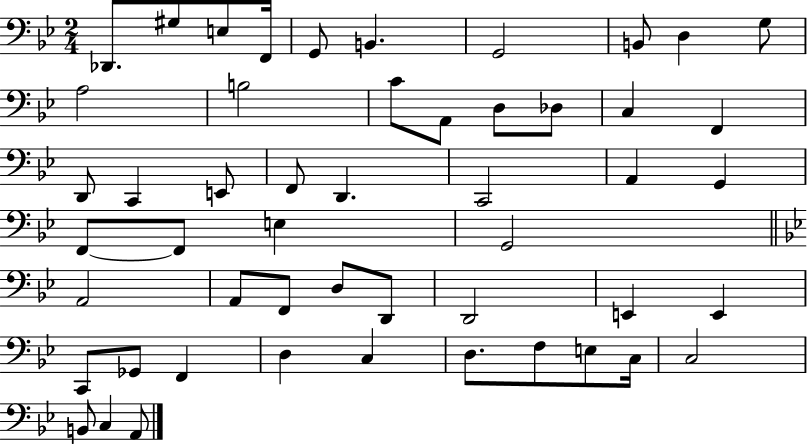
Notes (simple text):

Db2/e. G#3/e E3/e F2/s G2/e B2/q. G2/h B2/e D3/q G3/e A3/h B3/h C4/e A2/e D3/e Db3/e C3/q F2/q D2/e C2/q E2/e F2/e D2/q. C2/h A2/q G2/q F2/e F2/e E3/q G2/h A2/h A2/e F2/e D3/e D2/e D2/h E2/q E2/q C2/e Gb2/e F2/q D3/q C3/q D3/e. F3/e E3/e C3/s C3/h B2/e C3/q A2/e